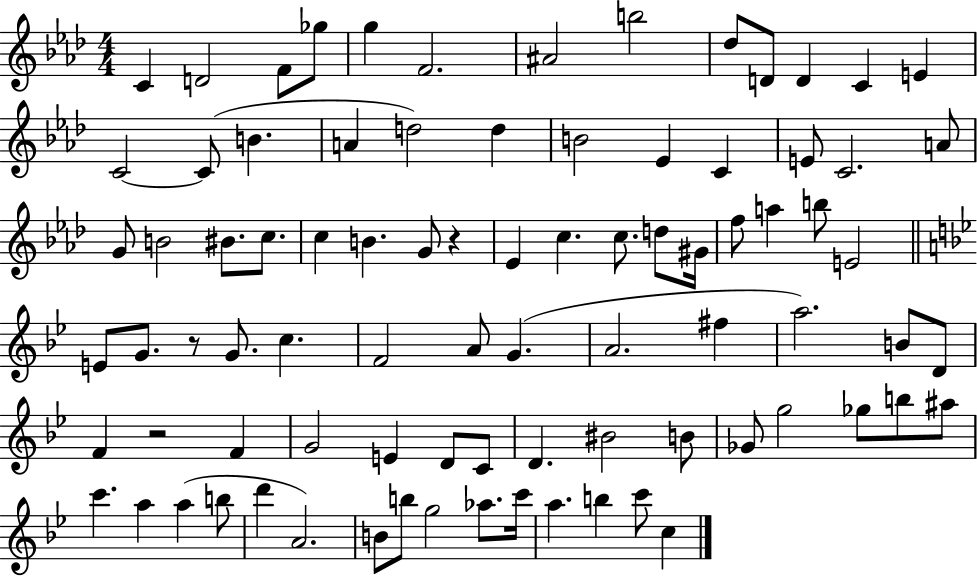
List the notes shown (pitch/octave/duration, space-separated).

C4/q D4/h F4/e Gb5/e G5/q F4/h. A#4/h B5/h Db5/e D4/e D4/q C4/q E4/q C4/h C4/e B4/q. A4/q D5/h D5/q B4/h Eb4/q C4/q E4/e C4/h. A4/e G4/e B4/h B#4/e. C5/e. C5/q B4/q. G4/e R/q Eb4/q C5/q. C5/e. D5/e G#4/s F5/e A5/q B5/e E4/h E4/e G4/e. R/e G4/e. C5/q. F4/h A4/e G4/q. A4/h. F#5/q A5/h. B4/e D4/e F4/q R/h F4/q G4/h E4/q D4/e C4/e D4/q. B#4/h B4/e Gb4/e G5/h Gb5/e B5/e A#5/e C6/q. A5/q A5/q B5/e D6/q A4/h. B4/e B5/e G5/h Ab5/e. C6/s A5/q. B5/q C6/e C5/q